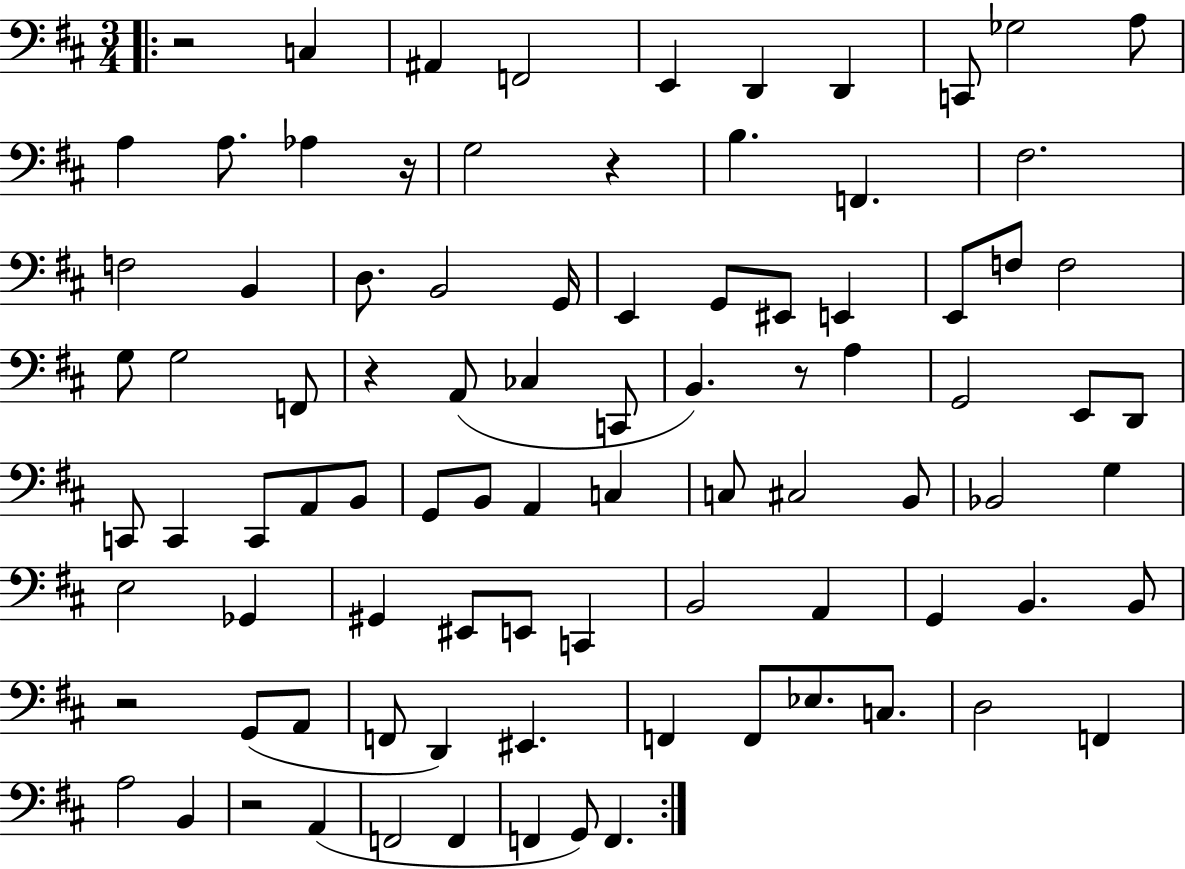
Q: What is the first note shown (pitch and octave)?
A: C3